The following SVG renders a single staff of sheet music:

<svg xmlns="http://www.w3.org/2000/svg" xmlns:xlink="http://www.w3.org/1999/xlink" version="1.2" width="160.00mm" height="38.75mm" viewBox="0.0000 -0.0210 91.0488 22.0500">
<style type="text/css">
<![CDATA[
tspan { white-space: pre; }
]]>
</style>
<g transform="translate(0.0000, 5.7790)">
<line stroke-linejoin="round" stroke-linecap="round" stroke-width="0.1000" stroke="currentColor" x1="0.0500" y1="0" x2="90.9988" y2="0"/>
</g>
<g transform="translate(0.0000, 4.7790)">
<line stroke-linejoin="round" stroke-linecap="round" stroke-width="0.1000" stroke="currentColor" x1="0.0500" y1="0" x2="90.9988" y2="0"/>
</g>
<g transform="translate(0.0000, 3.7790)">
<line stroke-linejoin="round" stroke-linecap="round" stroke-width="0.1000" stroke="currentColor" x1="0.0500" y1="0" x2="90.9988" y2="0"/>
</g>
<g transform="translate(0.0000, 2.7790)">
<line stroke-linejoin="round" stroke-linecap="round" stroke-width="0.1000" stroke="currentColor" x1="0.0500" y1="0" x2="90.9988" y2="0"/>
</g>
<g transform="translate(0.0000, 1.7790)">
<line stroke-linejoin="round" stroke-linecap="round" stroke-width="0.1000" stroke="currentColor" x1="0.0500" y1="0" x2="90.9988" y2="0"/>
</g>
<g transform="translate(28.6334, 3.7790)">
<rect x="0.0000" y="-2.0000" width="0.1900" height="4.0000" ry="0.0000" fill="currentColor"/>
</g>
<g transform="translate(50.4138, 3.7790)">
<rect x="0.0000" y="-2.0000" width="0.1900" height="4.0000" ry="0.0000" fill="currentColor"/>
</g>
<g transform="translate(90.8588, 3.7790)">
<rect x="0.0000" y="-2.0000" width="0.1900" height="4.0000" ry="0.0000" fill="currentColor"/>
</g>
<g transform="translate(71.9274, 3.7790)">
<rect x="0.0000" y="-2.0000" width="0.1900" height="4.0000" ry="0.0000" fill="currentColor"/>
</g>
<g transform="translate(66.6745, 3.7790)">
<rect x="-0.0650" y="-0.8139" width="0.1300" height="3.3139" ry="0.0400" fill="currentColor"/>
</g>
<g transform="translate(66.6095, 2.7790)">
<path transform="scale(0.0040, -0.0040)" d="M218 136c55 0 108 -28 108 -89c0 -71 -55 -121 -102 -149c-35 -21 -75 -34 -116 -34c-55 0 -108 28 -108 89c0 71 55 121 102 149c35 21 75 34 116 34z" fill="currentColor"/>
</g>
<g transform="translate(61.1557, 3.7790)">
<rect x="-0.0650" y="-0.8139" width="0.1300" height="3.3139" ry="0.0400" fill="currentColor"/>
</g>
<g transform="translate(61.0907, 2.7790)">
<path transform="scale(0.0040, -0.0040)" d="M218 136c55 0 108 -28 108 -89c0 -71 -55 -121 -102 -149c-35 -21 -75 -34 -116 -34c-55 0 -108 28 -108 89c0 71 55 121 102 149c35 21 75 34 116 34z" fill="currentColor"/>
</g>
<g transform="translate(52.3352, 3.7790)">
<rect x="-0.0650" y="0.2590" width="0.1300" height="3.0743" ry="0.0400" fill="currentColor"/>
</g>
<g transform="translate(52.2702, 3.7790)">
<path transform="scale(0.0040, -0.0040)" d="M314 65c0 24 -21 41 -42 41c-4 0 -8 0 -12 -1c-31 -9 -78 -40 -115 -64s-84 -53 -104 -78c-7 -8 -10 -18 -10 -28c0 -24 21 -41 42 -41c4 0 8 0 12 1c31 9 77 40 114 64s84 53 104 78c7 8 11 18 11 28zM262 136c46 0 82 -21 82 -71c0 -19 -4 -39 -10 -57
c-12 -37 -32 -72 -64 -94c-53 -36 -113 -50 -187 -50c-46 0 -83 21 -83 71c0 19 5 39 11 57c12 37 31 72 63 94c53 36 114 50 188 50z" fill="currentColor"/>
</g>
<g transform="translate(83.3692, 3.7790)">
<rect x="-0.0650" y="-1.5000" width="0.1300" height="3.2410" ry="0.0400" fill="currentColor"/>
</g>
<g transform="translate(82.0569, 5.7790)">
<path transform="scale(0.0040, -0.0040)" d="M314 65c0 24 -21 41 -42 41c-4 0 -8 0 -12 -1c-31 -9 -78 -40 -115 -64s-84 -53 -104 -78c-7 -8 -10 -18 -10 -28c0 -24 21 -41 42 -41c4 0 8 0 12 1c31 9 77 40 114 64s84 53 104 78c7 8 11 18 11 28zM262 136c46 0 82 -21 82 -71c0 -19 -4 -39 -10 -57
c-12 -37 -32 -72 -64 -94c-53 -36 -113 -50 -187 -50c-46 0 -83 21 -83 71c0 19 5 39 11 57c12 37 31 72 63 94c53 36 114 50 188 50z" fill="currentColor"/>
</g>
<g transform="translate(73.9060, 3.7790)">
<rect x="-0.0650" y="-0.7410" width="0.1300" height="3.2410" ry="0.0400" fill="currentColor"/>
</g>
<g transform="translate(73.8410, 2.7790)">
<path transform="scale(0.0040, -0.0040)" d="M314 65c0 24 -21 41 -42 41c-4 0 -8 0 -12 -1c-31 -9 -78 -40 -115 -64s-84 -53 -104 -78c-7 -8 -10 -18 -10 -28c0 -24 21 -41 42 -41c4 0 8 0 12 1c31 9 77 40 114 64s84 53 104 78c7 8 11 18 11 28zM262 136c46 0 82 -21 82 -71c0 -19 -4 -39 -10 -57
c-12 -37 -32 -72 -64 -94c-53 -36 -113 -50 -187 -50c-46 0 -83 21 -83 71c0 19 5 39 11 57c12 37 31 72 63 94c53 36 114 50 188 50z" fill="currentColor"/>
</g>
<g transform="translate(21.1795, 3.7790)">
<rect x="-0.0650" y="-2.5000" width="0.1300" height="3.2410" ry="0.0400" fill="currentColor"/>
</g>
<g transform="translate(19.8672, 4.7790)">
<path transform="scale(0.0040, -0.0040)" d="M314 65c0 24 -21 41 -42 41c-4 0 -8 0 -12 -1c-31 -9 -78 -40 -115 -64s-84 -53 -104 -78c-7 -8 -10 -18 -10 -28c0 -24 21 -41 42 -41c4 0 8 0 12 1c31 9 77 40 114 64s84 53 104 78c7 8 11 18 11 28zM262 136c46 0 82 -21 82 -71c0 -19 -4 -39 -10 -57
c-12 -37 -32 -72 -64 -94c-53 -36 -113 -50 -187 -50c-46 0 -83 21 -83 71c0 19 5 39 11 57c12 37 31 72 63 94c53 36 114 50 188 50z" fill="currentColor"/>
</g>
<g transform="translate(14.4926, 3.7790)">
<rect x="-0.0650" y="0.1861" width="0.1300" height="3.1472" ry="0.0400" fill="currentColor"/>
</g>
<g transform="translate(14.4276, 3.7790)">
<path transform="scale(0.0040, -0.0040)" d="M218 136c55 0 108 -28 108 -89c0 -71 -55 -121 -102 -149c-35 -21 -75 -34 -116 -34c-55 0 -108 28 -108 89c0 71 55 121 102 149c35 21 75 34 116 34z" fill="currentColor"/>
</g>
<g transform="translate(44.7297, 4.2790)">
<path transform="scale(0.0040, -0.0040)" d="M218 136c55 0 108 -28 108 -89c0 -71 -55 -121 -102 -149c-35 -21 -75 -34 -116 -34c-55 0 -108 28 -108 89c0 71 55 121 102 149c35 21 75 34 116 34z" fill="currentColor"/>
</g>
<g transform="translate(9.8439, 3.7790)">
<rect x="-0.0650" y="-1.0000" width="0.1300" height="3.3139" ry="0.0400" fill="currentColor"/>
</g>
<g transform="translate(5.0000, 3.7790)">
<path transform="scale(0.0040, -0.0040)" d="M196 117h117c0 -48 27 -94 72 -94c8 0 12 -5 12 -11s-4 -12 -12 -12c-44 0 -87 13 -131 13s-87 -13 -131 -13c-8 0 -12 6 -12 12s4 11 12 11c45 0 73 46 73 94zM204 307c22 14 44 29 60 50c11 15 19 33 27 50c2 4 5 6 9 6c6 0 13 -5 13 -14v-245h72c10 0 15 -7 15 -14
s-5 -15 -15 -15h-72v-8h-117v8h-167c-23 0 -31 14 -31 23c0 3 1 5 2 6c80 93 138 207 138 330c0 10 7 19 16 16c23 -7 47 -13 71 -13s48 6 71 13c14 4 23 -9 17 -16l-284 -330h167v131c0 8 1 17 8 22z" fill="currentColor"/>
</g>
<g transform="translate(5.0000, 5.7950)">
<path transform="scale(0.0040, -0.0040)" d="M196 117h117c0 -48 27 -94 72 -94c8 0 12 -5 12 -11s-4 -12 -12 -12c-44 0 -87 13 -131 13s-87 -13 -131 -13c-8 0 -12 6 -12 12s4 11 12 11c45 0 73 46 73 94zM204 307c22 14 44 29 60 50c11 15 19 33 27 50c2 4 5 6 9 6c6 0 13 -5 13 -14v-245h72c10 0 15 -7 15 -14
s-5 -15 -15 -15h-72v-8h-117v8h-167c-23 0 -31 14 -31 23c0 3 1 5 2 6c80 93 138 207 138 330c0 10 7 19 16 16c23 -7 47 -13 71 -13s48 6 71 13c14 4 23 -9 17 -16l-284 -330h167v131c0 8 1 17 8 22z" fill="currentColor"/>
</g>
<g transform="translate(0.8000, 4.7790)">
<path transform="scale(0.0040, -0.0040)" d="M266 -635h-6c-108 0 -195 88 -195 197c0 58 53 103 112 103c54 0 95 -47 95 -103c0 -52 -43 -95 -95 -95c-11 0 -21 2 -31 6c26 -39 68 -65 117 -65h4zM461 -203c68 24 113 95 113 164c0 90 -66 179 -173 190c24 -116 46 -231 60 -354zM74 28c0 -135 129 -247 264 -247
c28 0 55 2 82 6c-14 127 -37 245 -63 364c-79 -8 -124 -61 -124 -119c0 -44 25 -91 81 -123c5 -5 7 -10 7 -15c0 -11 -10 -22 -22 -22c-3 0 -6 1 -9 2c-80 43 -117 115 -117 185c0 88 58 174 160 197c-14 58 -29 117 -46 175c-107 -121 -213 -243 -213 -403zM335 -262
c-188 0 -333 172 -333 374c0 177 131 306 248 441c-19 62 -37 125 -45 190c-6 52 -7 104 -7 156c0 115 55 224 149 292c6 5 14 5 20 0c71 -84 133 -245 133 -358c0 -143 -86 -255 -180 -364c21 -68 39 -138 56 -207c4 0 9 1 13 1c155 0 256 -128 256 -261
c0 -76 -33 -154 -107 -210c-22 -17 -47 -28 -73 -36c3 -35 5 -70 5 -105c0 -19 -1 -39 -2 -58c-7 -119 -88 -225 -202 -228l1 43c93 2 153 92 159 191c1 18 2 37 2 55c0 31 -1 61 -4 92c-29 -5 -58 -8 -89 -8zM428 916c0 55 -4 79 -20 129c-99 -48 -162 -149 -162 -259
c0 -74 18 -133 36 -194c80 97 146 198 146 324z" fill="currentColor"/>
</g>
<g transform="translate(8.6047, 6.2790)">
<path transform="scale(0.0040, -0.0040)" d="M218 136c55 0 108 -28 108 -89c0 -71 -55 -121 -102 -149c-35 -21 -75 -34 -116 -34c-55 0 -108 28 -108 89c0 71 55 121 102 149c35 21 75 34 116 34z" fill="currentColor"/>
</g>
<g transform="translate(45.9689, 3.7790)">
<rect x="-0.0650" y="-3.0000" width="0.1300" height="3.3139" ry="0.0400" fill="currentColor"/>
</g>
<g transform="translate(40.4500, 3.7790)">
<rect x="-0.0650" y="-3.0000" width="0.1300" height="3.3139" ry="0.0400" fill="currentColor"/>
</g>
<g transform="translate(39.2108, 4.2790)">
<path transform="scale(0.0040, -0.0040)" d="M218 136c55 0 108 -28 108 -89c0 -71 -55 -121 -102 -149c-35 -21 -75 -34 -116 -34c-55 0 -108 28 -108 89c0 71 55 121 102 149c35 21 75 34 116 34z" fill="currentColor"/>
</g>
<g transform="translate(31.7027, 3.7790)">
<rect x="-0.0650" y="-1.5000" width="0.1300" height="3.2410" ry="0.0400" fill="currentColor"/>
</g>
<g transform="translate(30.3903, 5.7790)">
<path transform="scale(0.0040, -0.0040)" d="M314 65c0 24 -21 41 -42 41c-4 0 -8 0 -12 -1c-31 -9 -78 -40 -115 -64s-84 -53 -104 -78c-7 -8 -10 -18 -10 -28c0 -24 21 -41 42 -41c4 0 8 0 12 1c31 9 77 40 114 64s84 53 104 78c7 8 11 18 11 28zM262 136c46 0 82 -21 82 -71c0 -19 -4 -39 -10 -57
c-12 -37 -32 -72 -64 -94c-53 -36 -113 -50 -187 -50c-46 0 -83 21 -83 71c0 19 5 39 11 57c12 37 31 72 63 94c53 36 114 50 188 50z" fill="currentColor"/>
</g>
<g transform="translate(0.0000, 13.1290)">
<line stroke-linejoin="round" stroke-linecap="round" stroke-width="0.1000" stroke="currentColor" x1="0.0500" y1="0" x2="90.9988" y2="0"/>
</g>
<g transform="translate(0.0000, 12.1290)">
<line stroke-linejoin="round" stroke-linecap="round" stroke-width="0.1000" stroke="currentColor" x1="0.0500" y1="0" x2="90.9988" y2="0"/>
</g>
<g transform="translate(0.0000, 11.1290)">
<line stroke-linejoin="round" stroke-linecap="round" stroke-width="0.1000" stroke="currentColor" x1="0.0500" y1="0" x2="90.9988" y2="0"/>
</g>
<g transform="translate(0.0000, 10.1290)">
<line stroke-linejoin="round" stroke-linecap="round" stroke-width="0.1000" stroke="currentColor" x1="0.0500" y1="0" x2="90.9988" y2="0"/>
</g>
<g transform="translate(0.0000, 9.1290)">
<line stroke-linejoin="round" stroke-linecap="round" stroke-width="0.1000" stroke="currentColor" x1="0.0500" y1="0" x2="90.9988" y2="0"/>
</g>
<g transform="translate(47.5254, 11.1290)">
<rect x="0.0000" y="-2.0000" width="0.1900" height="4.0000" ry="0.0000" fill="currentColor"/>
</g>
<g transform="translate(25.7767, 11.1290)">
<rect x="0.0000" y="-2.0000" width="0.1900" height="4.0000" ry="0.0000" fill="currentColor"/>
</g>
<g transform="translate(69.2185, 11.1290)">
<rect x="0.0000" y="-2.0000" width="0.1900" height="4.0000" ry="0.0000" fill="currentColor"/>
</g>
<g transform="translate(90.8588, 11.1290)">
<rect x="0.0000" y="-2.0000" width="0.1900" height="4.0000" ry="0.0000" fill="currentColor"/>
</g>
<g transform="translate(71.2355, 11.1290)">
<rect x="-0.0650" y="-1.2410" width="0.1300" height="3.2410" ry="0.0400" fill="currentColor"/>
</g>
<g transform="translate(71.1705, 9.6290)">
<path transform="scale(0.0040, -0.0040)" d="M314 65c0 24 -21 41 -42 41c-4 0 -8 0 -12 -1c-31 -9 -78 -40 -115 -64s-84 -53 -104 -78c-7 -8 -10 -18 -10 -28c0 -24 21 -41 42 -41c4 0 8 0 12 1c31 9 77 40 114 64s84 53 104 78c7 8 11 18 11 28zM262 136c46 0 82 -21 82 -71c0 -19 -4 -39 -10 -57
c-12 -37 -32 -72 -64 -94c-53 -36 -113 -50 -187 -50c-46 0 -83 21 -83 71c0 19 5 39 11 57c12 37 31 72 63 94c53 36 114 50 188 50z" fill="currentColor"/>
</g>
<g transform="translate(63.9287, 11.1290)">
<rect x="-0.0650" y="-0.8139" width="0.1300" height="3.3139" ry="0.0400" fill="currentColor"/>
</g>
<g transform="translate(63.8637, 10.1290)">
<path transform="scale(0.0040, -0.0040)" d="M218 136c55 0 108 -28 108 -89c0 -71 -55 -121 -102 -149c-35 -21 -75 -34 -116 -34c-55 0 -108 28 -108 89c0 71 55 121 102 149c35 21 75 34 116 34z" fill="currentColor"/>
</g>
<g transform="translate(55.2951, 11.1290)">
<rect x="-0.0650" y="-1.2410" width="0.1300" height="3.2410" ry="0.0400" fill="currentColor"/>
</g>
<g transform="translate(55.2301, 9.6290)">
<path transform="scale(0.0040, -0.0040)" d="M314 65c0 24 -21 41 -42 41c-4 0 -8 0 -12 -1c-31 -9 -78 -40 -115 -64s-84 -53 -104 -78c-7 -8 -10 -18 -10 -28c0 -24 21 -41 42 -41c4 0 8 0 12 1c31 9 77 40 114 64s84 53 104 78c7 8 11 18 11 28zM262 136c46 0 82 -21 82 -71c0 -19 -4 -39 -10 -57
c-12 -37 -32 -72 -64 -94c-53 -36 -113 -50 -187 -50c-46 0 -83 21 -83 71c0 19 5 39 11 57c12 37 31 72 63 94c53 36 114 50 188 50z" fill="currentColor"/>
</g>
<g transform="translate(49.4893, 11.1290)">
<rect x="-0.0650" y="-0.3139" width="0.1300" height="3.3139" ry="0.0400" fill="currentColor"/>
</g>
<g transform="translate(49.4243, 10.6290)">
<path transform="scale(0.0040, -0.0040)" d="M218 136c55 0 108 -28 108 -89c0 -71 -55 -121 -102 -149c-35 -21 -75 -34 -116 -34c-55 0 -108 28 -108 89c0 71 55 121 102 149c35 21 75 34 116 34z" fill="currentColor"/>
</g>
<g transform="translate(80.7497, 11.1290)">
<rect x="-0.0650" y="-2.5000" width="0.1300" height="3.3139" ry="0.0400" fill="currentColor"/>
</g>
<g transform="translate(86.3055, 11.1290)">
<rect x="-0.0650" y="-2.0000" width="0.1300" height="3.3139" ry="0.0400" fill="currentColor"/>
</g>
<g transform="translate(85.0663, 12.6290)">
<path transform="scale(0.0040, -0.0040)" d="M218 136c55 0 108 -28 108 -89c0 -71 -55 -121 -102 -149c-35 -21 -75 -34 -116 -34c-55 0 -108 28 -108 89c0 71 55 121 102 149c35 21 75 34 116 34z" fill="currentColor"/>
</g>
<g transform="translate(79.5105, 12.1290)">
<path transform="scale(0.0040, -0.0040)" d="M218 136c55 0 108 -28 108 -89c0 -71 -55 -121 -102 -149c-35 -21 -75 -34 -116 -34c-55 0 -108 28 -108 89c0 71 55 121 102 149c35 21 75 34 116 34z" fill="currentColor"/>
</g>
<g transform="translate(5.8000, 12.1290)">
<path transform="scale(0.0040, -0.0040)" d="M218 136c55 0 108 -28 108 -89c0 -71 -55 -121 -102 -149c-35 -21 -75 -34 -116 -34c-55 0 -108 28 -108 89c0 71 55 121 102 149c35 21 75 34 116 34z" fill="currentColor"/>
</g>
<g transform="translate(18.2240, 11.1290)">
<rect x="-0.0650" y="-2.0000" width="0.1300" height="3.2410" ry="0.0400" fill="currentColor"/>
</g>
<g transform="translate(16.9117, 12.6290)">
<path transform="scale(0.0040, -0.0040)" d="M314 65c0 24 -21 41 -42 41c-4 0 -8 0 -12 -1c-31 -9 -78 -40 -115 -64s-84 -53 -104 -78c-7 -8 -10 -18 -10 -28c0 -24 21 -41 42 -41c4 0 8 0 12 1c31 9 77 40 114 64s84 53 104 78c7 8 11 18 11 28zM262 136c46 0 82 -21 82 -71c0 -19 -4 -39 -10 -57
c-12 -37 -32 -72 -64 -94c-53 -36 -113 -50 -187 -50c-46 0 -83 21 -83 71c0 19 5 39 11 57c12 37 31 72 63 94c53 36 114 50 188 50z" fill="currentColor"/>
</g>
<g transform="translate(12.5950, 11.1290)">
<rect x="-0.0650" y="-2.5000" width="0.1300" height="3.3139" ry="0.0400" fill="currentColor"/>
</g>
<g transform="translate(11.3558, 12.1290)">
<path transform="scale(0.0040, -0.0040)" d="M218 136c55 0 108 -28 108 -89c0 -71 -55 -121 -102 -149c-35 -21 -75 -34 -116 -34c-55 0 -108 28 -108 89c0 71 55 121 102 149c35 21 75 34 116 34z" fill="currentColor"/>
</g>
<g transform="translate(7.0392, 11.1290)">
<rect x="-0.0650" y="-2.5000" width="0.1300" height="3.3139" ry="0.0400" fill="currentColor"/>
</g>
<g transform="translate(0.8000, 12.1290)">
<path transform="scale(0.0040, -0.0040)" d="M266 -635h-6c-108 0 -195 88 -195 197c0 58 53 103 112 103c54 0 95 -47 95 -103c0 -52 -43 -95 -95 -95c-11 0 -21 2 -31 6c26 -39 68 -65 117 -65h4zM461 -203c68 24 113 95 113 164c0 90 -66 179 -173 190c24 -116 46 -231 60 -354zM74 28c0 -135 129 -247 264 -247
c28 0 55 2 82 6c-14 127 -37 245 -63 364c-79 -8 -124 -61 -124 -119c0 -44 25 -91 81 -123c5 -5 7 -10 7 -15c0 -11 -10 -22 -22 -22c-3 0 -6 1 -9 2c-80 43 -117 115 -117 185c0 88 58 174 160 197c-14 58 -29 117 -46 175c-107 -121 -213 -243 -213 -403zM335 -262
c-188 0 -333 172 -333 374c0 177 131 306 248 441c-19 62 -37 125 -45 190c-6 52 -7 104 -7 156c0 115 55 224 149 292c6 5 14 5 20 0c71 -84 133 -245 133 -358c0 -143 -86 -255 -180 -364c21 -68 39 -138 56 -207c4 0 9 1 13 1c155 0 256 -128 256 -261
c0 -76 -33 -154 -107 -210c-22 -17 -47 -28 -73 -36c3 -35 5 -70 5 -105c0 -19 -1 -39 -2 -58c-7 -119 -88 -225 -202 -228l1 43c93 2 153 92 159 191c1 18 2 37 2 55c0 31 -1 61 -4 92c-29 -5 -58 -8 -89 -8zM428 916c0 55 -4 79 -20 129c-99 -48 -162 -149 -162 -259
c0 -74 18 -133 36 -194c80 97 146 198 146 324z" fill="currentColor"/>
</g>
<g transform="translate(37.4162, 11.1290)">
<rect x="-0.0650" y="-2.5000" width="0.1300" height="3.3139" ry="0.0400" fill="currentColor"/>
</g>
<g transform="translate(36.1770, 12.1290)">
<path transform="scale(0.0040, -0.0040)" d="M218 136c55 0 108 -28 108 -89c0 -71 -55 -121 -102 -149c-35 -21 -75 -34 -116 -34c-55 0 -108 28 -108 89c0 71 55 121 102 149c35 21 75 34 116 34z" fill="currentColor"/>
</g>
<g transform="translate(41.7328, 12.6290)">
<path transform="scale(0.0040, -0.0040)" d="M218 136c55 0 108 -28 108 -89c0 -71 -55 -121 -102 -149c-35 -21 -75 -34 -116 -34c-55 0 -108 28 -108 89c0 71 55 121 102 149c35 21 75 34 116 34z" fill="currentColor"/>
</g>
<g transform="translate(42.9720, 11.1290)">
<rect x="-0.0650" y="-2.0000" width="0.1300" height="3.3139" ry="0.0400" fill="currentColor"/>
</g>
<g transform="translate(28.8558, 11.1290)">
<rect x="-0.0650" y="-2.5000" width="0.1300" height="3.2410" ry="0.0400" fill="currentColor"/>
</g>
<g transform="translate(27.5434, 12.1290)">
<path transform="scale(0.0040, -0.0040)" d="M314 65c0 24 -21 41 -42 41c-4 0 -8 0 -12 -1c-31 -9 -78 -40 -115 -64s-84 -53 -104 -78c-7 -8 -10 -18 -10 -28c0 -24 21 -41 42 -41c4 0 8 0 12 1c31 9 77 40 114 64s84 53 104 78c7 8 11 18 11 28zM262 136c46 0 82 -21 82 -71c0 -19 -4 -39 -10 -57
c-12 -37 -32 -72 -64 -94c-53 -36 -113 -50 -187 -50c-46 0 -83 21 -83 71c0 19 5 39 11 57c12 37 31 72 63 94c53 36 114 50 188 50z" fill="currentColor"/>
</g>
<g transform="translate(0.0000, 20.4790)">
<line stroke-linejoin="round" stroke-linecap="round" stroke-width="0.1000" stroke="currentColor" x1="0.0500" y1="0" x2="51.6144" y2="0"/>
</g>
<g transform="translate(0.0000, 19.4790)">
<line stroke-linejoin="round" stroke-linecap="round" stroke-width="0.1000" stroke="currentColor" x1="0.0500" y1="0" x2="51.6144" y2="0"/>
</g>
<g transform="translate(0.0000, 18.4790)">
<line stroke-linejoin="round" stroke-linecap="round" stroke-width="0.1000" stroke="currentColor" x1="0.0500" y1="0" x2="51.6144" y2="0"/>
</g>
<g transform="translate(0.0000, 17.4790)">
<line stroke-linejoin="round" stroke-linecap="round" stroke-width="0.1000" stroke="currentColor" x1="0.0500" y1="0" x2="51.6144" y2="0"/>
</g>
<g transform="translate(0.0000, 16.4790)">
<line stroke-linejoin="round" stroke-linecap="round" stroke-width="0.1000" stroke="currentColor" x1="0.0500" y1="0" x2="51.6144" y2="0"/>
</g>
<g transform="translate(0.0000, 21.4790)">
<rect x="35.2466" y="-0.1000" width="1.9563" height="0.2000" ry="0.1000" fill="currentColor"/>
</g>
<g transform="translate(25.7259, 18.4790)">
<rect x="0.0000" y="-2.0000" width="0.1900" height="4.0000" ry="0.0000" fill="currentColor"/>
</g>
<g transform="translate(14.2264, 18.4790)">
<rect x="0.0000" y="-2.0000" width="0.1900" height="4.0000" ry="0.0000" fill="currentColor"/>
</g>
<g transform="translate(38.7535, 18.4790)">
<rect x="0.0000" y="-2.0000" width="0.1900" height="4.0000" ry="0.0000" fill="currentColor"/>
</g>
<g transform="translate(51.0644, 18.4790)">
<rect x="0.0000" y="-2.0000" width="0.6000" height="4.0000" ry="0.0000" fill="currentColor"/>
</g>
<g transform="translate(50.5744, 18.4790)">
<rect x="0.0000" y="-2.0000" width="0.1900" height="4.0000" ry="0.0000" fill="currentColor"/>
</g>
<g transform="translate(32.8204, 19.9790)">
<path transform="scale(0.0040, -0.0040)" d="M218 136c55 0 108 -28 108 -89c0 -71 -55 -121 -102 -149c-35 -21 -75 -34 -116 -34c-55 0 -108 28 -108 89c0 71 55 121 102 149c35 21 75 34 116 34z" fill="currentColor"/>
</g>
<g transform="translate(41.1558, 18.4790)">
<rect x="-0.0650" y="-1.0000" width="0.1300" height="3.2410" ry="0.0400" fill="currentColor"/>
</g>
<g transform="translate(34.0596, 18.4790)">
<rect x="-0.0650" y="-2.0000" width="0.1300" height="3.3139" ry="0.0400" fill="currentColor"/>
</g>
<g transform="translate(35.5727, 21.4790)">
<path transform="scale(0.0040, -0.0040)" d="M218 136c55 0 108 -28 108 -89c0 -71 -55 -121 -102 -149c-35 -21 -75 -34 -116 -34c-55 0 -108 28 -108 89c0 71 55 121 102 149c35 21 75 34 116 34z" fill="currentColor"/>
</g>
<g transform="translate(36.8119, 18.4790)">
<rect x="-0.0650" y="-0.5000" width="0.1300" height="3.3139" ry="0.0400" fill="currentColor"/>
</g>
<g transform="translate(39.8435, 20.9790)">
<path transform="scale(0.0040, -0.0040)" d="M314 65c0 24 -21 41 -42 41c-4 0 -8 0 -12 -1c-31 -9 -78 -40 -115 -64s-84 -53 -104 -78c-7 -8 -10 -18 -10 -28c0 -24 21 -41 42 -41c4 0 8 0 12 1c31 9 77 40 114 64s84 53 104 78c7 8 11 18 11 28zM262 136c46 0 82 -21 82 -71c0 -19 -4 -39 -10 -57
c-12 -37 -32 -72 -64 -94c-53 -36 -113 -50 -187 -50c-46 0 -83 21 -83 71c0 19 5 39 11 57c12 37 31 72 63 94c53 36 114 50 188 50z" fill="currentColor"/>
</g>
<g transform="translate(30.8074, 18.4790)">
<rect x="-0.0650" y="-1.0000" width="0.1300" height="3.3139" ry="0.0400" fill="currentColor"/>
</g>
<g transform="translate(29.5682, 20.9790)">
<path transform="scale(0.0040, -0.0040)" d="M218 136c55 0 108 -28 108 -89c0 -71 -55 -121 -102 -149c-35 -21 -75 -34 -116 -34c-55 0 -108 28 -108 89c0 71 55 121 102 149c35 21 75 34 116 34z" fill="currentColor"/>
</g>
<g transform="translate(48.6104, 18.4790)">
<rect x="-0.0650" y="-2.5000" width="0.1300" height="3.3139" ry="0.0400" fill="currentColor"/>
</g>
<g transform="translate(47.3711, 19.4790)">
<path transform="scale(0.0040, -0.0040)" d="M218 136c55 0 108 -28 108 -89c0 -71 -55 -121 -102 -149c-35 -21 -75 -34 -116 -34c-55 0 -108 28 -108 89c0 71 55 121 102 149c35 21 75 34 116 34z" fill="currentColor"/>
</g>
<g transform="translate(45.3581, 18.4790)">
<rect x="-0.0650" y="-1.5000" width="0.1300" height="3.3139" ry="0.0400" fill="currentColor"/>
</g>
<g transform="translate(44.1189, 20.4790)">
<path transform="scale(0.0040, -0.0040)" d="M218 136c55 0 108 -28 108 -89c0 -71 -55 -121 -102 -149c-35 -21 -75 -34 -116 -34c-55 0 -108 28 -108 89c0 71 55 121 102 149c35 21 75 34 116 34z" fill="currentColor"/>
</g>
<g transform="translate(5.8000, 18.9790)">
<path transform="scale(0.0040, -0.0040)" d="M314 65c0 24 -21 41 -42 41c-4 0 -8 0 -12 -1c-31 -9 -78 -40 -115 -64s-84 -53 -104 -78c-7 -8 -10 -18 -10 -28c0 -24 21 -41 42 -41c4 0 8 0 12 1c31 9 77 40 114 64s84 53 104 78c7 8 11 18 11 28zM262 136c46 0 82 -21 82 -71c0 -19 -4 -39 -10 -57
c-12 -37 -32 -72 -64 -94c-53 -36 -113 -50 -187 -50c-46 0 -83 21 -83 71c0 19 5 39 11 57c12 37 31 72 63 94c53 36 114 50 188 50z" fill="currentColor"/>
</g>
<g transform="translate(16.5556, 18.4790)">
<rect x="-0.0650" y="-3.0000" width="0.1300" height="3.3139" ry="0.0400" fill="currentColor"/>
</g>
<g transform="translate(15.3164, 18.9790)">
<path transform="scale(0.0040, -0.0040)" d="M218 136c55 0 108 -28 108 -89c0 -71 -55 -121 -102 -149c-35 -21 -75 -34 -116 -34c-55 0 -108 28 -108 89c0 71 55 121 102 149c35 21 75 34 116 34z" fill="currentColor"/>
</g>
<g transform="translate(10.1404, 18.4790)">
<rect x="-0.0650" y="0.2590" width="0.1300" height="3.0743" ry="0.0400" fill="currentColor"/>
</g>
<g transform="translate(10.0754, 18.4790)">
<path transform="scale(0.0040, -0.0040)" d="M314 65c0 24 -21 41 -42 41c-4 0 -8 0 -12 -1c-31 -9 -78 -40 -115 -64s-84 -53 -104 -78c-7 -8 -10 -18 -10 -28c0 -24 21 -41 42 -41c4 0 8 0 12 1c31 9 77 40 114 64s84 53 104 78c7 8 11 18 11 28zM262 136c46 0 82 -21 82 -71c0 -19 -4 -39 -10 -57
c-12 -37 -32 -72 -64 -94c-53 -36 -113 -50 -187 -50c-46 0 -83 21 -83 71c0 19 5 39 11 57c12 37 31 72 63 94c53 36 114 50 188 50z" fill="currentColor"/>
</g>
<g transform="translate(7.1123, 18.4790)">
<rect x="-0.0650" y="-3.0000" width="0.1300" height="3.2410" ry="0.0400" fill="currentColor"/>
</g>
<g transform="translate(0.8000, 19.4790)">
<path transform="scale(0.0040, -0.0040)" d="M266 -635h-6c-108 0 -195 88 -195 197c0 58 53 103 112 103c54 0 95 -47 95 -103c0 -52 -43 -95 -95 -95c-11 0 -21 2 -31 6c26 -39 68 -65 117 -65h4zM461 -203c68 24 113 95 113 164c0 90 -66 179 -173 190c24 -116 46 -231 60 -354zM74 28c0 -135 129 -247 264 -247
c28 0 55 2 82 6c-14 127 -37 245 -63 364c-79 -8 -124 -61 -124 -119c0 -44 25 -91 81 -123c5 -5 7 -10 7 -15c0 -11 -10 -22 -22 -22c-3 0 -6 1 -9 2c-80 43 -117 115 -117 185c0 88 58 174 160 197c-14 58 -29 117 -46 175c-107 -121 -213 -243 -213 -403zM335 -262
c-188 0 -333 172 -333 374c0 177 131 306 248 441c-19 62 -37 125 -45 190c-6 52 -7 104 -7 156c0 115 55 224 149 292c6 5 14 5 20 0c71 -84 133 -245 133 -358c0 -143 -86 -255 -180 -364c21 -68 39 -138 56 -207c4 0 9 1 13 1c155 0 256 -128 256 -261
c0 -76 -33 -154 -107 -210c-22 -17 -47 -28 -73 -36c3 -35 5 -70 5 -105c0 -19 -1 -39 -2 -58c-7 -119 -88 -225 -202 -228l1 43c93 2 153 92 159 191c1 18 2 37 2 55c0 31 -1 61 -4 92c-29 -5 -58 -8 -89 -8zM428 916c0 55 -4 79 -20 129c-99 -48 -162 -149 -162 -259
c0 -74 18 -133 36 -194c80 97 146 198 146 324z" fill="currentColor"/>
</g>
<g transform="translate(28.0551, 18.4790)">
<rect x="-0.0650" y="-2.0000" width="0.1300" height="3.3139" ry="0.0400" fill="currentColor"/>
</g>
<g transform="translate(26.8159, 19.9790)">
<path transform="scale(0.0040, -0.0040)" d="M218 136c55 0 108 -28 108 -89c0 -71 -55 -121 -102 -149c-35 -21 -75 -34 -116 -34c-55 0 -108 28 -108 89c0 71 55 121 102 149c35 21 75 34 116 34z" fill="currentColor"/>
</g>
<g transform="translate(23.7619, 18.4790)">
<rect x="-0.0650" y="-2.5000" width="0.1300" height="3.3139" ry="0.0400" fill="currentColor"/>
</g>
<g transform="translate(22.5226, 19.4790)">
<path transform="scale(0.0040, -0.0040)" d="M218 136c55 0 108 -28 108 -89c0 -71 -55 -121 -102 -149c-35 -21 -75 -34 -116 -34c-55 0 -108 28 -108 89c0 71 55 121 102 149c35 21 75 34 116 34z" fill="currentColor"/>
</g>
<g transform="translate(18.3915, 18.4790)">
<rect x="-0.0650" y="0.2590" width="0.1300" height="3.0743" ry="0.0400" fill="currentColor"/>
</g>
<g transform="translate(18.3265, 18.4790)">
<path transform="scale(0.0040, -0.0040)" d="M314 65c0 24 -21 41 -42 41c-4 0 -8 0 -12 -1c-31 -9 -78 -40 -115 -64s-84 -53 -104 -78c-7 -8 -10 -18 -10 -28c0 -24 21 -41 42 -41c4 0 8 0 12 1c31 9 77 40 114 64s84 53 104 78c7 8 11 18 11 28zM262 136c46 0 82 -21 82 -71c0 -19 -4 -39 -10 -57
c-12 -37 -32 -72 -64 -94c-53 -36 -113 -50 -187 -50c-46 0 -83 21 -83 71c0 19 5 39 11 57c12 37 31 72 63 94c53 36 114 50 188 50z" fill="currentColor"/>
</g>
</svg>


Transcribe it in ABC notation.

X:1
T:
M:4/4
L:1/8
K:C
D2 B2 G4 | E4 A2 A2 | B4 d2 d2 | d4 E4 |
G2 G2 F4 | G4 G2 F2 | c2 e4 d2 | e4 G2 F2 |
A4 B4 | A2 B4 G2 | F2 D2 F2 C2 | D4 E2 G2 |]